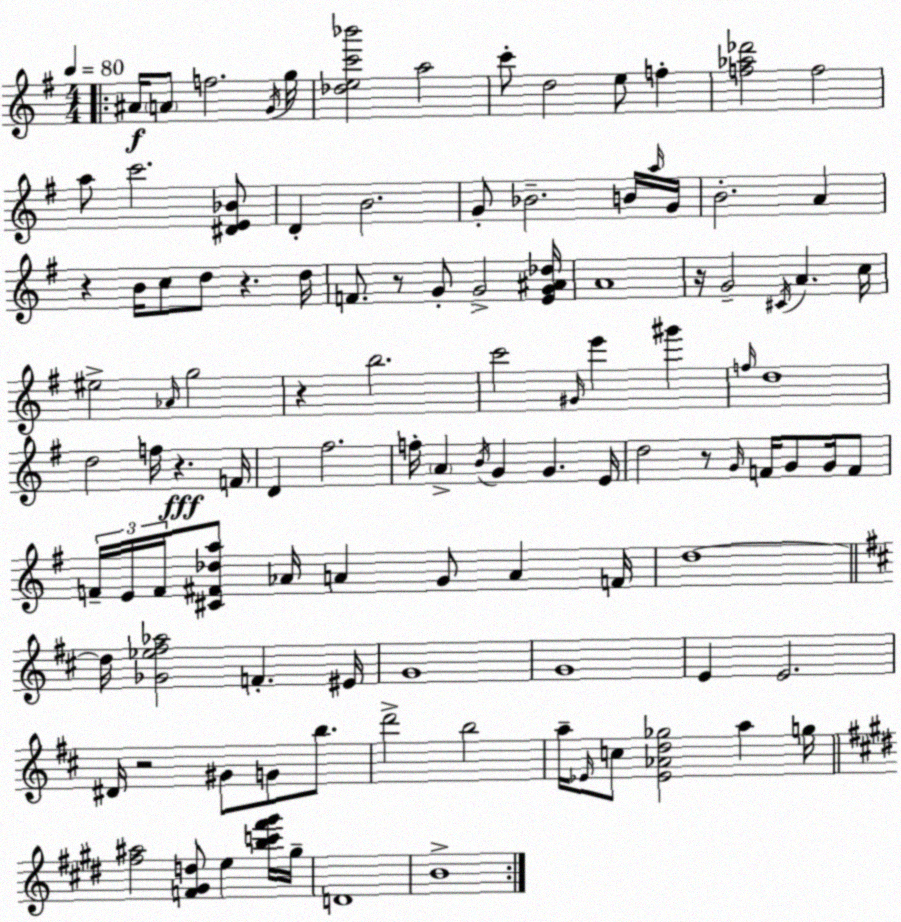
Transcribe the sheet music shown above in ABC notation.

X:1
T:
M:4/4
L:1/8
Q:1/4=80
K:Em
|: !f!^A/2 =A =f6 {/G/2} g/2 | [_dec'_b']4 a4 | .c' d4 e .=f2 | [=f_a_d']4 =f4 |
a c'6 [^DE_B] | .D2 B6 | .G !tenuto!_B6 =B/2 {a/2} G/2 | .B6 A2 |
z2 B/2 c d z3 d/2 | =F3/2 z .G !accent!G4 [EG^A_d]/2 | A8 | z/2 !tenuto!G4 {/^C/2} A3 =c/2 |
!accent!^e4 {_A/2} g4 | z2 b6 | c'4 {^G/2} e'2 ^g'2 | {=f/2} d8 |
d4 =f/2 !fff!z3 =F/2 | D2 f6 | .=f/2 !accent!A2 {/B/2} G2 G3 E/2 | d4 z {G/2} =F/2 G G/2 =F |
(3!tenuto!=F/2 E/2 =F/2 [^C^F_da] _A/2 =A2 G =A2 =F/2 | d8- ||
K:D
d/2 [_G_ef_a]4 .=F3 ^E/2 | G8 | G8 | E2 E6 |
^D/2 z4 ^G =G b3/2 | !accent!d'4 b4 | !tenuto!a/2 {_E/2} =c [_E_Ad_g]4 =a2 =g/2 ||
K:E
[f^a]4 [=FG=d] e2 [b=c'^f'g']/2 !tenuto!g/2 | =D8 | !accent!B8 :|